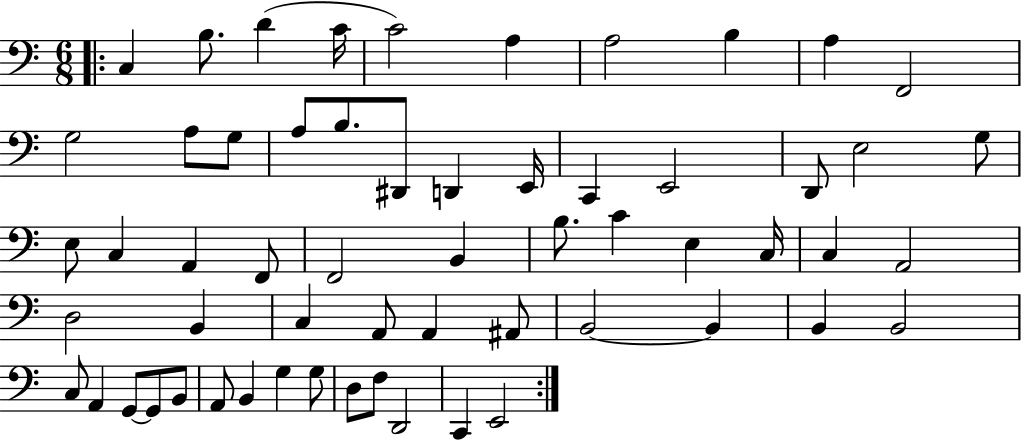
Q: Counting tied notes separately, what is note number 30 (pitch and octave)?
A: B3